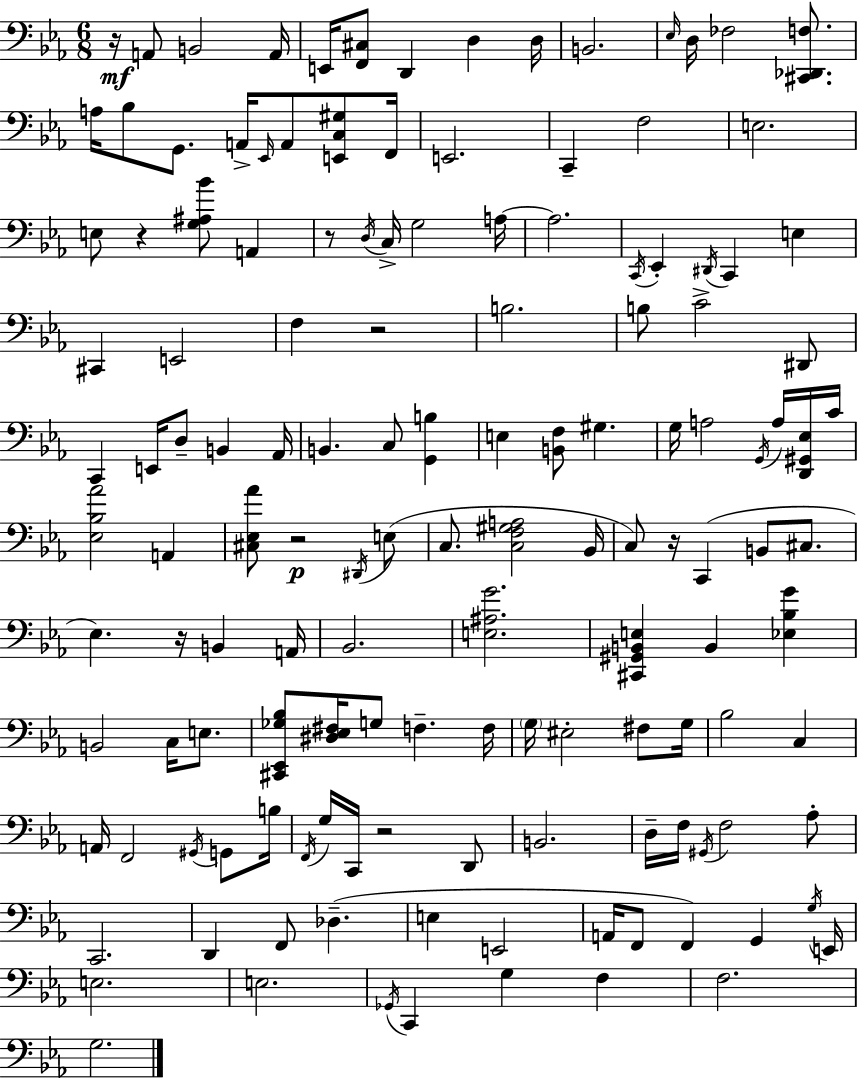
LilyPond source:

{
  \clef bass
  \numericTimeSignature
  \time 6/8
  \key ees \major
  r16\mf a,8 b,2 a,16 | e,16 <f, cis>8 d,4 d4 d16 | b,2. | \grace { ees16 } d16 fes2 <cis, des, f>8. | \break a16 bes8 g,8. a,16-> \grace { ees,16 } a,8 <e, c gis>8 f,16 | e,2. | c,4-- f2 | e2. | \break e8 r4 <g ais bes'>8 a,4 | r8 \acciaccatura { d16 } c16-> g2 a16~ | a2. | \acciaccatura { c,16 } ees,4-. \acciaccatura { dis,16 } c,4 e4 | \break cis,4 e,2 | f4 r2 | b2. | b8 c'2-> dis,8 | \break c,4 e,16 d8-- b,4 aes,16 | b,4. c8 <g, b>4 | e4 <b, f>8 gis4. | g16 a2 \acciaccatura { g,16 } a16 <d, gis, ees>16 c'16 | \break <ees bes aes'>2 a,4 | <cis ees aes'>8 r2\p \acciaccatura { dis,16 }( e8 | c8. <c f gis a>2 bes,16 | c8) r16 c,4( b,8 cis8. | \break ees4.) r16 b,4 a,16 | bes,2. | <e ais g'>2. | <cis, gis, b, e>4 b,4 <ees bes g'>4 | \break b,2 c16 e8. | <cis, ees, ges bes>8 <dis ees fis>16 g8 f4.-- f16 | \parenthesize g16 eis2-. fis8 g16 | bes2 c4 | \break a,16 f,2 \acciaccatura { gis,16 } g,8 b16 | \acciaccatura { f,16 } g16 c,16 r2 d,8 | b,2. | d16-- f16 \acciaccatura { gis,16 } f2 aes8-. | \break c,2. | d,4 f,8 des4.--( | e4 e,2 | a,16 f,8 f,4) g,4 \acciaccatura { g16 } e,16 | \break e2. | e2. | \acciaccatura { ges,16 } c,4 g4 f4 | f2. | \break g2. | \bar "|."
}